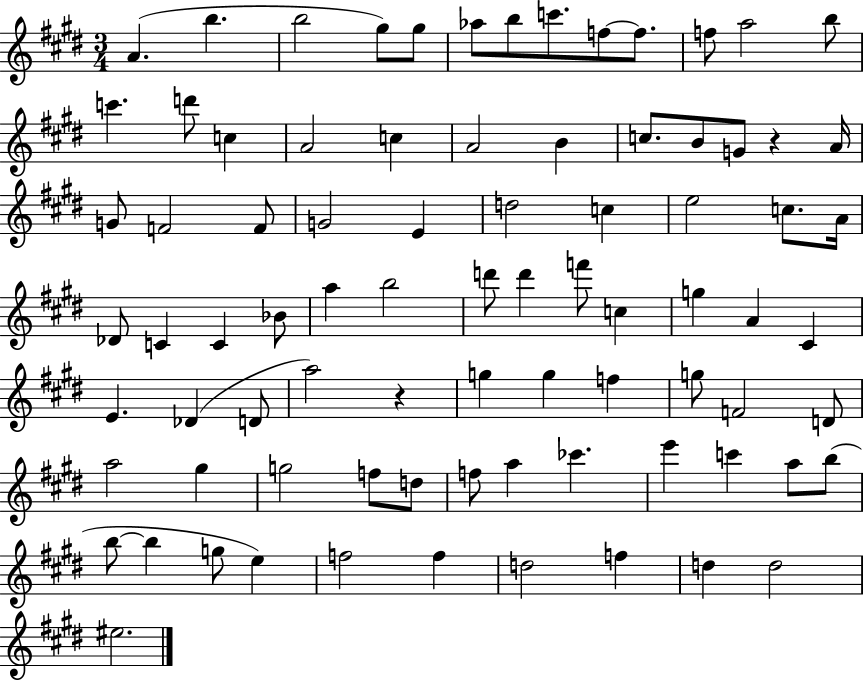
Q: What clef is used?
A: treble